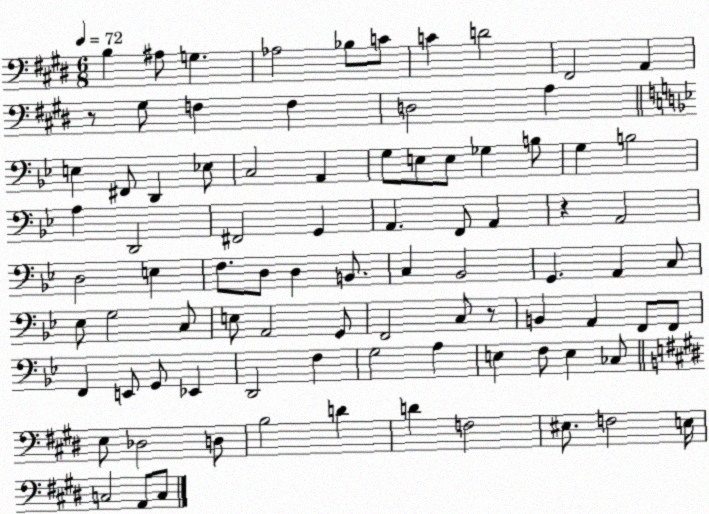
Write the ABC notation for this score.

X:1
T:
M:6/8
L:1/8
Q:1/4=72
K:E clef=bass
B,2 ^A, =G,3 | _A,4 _B, =C | =C2 =D4 | F,,4 A,,2 |
z G, =F,2 =F,2 | =D,4 A,2 ||
K:Bb clef=bass
=E,2 ^F,, D,,2 _E, | C,4 A,,2 | G, =E, =E, _G,2 =B, | G,2 =B,4 |
A,2 D,,4 | ^F,,4 G,,2 | A,,3 F,, A,,2 | z2 A,,4 |
D,4 =E,2 | F,3/2 D, D,2 =B,,3/2 | C,2 B,,4 | G,,3 A,,2 C, |
E, G,4 C, | =E, A,,4 G,, | F,,4 C, z | =B,,2 A,,2 F,, F,, |
F,,2 =E,, G,, _E,,2 | D,,4 F,2 | G,4 A,2 | =E,2 F, =E,2 _C, ||
K:E clef=bass
E, _D,4 =D, | B,4 =D2 | =D2 =F,4 | ^E,3/2 =F,4 =E,/2 |
=C,4 A,, =C, |]